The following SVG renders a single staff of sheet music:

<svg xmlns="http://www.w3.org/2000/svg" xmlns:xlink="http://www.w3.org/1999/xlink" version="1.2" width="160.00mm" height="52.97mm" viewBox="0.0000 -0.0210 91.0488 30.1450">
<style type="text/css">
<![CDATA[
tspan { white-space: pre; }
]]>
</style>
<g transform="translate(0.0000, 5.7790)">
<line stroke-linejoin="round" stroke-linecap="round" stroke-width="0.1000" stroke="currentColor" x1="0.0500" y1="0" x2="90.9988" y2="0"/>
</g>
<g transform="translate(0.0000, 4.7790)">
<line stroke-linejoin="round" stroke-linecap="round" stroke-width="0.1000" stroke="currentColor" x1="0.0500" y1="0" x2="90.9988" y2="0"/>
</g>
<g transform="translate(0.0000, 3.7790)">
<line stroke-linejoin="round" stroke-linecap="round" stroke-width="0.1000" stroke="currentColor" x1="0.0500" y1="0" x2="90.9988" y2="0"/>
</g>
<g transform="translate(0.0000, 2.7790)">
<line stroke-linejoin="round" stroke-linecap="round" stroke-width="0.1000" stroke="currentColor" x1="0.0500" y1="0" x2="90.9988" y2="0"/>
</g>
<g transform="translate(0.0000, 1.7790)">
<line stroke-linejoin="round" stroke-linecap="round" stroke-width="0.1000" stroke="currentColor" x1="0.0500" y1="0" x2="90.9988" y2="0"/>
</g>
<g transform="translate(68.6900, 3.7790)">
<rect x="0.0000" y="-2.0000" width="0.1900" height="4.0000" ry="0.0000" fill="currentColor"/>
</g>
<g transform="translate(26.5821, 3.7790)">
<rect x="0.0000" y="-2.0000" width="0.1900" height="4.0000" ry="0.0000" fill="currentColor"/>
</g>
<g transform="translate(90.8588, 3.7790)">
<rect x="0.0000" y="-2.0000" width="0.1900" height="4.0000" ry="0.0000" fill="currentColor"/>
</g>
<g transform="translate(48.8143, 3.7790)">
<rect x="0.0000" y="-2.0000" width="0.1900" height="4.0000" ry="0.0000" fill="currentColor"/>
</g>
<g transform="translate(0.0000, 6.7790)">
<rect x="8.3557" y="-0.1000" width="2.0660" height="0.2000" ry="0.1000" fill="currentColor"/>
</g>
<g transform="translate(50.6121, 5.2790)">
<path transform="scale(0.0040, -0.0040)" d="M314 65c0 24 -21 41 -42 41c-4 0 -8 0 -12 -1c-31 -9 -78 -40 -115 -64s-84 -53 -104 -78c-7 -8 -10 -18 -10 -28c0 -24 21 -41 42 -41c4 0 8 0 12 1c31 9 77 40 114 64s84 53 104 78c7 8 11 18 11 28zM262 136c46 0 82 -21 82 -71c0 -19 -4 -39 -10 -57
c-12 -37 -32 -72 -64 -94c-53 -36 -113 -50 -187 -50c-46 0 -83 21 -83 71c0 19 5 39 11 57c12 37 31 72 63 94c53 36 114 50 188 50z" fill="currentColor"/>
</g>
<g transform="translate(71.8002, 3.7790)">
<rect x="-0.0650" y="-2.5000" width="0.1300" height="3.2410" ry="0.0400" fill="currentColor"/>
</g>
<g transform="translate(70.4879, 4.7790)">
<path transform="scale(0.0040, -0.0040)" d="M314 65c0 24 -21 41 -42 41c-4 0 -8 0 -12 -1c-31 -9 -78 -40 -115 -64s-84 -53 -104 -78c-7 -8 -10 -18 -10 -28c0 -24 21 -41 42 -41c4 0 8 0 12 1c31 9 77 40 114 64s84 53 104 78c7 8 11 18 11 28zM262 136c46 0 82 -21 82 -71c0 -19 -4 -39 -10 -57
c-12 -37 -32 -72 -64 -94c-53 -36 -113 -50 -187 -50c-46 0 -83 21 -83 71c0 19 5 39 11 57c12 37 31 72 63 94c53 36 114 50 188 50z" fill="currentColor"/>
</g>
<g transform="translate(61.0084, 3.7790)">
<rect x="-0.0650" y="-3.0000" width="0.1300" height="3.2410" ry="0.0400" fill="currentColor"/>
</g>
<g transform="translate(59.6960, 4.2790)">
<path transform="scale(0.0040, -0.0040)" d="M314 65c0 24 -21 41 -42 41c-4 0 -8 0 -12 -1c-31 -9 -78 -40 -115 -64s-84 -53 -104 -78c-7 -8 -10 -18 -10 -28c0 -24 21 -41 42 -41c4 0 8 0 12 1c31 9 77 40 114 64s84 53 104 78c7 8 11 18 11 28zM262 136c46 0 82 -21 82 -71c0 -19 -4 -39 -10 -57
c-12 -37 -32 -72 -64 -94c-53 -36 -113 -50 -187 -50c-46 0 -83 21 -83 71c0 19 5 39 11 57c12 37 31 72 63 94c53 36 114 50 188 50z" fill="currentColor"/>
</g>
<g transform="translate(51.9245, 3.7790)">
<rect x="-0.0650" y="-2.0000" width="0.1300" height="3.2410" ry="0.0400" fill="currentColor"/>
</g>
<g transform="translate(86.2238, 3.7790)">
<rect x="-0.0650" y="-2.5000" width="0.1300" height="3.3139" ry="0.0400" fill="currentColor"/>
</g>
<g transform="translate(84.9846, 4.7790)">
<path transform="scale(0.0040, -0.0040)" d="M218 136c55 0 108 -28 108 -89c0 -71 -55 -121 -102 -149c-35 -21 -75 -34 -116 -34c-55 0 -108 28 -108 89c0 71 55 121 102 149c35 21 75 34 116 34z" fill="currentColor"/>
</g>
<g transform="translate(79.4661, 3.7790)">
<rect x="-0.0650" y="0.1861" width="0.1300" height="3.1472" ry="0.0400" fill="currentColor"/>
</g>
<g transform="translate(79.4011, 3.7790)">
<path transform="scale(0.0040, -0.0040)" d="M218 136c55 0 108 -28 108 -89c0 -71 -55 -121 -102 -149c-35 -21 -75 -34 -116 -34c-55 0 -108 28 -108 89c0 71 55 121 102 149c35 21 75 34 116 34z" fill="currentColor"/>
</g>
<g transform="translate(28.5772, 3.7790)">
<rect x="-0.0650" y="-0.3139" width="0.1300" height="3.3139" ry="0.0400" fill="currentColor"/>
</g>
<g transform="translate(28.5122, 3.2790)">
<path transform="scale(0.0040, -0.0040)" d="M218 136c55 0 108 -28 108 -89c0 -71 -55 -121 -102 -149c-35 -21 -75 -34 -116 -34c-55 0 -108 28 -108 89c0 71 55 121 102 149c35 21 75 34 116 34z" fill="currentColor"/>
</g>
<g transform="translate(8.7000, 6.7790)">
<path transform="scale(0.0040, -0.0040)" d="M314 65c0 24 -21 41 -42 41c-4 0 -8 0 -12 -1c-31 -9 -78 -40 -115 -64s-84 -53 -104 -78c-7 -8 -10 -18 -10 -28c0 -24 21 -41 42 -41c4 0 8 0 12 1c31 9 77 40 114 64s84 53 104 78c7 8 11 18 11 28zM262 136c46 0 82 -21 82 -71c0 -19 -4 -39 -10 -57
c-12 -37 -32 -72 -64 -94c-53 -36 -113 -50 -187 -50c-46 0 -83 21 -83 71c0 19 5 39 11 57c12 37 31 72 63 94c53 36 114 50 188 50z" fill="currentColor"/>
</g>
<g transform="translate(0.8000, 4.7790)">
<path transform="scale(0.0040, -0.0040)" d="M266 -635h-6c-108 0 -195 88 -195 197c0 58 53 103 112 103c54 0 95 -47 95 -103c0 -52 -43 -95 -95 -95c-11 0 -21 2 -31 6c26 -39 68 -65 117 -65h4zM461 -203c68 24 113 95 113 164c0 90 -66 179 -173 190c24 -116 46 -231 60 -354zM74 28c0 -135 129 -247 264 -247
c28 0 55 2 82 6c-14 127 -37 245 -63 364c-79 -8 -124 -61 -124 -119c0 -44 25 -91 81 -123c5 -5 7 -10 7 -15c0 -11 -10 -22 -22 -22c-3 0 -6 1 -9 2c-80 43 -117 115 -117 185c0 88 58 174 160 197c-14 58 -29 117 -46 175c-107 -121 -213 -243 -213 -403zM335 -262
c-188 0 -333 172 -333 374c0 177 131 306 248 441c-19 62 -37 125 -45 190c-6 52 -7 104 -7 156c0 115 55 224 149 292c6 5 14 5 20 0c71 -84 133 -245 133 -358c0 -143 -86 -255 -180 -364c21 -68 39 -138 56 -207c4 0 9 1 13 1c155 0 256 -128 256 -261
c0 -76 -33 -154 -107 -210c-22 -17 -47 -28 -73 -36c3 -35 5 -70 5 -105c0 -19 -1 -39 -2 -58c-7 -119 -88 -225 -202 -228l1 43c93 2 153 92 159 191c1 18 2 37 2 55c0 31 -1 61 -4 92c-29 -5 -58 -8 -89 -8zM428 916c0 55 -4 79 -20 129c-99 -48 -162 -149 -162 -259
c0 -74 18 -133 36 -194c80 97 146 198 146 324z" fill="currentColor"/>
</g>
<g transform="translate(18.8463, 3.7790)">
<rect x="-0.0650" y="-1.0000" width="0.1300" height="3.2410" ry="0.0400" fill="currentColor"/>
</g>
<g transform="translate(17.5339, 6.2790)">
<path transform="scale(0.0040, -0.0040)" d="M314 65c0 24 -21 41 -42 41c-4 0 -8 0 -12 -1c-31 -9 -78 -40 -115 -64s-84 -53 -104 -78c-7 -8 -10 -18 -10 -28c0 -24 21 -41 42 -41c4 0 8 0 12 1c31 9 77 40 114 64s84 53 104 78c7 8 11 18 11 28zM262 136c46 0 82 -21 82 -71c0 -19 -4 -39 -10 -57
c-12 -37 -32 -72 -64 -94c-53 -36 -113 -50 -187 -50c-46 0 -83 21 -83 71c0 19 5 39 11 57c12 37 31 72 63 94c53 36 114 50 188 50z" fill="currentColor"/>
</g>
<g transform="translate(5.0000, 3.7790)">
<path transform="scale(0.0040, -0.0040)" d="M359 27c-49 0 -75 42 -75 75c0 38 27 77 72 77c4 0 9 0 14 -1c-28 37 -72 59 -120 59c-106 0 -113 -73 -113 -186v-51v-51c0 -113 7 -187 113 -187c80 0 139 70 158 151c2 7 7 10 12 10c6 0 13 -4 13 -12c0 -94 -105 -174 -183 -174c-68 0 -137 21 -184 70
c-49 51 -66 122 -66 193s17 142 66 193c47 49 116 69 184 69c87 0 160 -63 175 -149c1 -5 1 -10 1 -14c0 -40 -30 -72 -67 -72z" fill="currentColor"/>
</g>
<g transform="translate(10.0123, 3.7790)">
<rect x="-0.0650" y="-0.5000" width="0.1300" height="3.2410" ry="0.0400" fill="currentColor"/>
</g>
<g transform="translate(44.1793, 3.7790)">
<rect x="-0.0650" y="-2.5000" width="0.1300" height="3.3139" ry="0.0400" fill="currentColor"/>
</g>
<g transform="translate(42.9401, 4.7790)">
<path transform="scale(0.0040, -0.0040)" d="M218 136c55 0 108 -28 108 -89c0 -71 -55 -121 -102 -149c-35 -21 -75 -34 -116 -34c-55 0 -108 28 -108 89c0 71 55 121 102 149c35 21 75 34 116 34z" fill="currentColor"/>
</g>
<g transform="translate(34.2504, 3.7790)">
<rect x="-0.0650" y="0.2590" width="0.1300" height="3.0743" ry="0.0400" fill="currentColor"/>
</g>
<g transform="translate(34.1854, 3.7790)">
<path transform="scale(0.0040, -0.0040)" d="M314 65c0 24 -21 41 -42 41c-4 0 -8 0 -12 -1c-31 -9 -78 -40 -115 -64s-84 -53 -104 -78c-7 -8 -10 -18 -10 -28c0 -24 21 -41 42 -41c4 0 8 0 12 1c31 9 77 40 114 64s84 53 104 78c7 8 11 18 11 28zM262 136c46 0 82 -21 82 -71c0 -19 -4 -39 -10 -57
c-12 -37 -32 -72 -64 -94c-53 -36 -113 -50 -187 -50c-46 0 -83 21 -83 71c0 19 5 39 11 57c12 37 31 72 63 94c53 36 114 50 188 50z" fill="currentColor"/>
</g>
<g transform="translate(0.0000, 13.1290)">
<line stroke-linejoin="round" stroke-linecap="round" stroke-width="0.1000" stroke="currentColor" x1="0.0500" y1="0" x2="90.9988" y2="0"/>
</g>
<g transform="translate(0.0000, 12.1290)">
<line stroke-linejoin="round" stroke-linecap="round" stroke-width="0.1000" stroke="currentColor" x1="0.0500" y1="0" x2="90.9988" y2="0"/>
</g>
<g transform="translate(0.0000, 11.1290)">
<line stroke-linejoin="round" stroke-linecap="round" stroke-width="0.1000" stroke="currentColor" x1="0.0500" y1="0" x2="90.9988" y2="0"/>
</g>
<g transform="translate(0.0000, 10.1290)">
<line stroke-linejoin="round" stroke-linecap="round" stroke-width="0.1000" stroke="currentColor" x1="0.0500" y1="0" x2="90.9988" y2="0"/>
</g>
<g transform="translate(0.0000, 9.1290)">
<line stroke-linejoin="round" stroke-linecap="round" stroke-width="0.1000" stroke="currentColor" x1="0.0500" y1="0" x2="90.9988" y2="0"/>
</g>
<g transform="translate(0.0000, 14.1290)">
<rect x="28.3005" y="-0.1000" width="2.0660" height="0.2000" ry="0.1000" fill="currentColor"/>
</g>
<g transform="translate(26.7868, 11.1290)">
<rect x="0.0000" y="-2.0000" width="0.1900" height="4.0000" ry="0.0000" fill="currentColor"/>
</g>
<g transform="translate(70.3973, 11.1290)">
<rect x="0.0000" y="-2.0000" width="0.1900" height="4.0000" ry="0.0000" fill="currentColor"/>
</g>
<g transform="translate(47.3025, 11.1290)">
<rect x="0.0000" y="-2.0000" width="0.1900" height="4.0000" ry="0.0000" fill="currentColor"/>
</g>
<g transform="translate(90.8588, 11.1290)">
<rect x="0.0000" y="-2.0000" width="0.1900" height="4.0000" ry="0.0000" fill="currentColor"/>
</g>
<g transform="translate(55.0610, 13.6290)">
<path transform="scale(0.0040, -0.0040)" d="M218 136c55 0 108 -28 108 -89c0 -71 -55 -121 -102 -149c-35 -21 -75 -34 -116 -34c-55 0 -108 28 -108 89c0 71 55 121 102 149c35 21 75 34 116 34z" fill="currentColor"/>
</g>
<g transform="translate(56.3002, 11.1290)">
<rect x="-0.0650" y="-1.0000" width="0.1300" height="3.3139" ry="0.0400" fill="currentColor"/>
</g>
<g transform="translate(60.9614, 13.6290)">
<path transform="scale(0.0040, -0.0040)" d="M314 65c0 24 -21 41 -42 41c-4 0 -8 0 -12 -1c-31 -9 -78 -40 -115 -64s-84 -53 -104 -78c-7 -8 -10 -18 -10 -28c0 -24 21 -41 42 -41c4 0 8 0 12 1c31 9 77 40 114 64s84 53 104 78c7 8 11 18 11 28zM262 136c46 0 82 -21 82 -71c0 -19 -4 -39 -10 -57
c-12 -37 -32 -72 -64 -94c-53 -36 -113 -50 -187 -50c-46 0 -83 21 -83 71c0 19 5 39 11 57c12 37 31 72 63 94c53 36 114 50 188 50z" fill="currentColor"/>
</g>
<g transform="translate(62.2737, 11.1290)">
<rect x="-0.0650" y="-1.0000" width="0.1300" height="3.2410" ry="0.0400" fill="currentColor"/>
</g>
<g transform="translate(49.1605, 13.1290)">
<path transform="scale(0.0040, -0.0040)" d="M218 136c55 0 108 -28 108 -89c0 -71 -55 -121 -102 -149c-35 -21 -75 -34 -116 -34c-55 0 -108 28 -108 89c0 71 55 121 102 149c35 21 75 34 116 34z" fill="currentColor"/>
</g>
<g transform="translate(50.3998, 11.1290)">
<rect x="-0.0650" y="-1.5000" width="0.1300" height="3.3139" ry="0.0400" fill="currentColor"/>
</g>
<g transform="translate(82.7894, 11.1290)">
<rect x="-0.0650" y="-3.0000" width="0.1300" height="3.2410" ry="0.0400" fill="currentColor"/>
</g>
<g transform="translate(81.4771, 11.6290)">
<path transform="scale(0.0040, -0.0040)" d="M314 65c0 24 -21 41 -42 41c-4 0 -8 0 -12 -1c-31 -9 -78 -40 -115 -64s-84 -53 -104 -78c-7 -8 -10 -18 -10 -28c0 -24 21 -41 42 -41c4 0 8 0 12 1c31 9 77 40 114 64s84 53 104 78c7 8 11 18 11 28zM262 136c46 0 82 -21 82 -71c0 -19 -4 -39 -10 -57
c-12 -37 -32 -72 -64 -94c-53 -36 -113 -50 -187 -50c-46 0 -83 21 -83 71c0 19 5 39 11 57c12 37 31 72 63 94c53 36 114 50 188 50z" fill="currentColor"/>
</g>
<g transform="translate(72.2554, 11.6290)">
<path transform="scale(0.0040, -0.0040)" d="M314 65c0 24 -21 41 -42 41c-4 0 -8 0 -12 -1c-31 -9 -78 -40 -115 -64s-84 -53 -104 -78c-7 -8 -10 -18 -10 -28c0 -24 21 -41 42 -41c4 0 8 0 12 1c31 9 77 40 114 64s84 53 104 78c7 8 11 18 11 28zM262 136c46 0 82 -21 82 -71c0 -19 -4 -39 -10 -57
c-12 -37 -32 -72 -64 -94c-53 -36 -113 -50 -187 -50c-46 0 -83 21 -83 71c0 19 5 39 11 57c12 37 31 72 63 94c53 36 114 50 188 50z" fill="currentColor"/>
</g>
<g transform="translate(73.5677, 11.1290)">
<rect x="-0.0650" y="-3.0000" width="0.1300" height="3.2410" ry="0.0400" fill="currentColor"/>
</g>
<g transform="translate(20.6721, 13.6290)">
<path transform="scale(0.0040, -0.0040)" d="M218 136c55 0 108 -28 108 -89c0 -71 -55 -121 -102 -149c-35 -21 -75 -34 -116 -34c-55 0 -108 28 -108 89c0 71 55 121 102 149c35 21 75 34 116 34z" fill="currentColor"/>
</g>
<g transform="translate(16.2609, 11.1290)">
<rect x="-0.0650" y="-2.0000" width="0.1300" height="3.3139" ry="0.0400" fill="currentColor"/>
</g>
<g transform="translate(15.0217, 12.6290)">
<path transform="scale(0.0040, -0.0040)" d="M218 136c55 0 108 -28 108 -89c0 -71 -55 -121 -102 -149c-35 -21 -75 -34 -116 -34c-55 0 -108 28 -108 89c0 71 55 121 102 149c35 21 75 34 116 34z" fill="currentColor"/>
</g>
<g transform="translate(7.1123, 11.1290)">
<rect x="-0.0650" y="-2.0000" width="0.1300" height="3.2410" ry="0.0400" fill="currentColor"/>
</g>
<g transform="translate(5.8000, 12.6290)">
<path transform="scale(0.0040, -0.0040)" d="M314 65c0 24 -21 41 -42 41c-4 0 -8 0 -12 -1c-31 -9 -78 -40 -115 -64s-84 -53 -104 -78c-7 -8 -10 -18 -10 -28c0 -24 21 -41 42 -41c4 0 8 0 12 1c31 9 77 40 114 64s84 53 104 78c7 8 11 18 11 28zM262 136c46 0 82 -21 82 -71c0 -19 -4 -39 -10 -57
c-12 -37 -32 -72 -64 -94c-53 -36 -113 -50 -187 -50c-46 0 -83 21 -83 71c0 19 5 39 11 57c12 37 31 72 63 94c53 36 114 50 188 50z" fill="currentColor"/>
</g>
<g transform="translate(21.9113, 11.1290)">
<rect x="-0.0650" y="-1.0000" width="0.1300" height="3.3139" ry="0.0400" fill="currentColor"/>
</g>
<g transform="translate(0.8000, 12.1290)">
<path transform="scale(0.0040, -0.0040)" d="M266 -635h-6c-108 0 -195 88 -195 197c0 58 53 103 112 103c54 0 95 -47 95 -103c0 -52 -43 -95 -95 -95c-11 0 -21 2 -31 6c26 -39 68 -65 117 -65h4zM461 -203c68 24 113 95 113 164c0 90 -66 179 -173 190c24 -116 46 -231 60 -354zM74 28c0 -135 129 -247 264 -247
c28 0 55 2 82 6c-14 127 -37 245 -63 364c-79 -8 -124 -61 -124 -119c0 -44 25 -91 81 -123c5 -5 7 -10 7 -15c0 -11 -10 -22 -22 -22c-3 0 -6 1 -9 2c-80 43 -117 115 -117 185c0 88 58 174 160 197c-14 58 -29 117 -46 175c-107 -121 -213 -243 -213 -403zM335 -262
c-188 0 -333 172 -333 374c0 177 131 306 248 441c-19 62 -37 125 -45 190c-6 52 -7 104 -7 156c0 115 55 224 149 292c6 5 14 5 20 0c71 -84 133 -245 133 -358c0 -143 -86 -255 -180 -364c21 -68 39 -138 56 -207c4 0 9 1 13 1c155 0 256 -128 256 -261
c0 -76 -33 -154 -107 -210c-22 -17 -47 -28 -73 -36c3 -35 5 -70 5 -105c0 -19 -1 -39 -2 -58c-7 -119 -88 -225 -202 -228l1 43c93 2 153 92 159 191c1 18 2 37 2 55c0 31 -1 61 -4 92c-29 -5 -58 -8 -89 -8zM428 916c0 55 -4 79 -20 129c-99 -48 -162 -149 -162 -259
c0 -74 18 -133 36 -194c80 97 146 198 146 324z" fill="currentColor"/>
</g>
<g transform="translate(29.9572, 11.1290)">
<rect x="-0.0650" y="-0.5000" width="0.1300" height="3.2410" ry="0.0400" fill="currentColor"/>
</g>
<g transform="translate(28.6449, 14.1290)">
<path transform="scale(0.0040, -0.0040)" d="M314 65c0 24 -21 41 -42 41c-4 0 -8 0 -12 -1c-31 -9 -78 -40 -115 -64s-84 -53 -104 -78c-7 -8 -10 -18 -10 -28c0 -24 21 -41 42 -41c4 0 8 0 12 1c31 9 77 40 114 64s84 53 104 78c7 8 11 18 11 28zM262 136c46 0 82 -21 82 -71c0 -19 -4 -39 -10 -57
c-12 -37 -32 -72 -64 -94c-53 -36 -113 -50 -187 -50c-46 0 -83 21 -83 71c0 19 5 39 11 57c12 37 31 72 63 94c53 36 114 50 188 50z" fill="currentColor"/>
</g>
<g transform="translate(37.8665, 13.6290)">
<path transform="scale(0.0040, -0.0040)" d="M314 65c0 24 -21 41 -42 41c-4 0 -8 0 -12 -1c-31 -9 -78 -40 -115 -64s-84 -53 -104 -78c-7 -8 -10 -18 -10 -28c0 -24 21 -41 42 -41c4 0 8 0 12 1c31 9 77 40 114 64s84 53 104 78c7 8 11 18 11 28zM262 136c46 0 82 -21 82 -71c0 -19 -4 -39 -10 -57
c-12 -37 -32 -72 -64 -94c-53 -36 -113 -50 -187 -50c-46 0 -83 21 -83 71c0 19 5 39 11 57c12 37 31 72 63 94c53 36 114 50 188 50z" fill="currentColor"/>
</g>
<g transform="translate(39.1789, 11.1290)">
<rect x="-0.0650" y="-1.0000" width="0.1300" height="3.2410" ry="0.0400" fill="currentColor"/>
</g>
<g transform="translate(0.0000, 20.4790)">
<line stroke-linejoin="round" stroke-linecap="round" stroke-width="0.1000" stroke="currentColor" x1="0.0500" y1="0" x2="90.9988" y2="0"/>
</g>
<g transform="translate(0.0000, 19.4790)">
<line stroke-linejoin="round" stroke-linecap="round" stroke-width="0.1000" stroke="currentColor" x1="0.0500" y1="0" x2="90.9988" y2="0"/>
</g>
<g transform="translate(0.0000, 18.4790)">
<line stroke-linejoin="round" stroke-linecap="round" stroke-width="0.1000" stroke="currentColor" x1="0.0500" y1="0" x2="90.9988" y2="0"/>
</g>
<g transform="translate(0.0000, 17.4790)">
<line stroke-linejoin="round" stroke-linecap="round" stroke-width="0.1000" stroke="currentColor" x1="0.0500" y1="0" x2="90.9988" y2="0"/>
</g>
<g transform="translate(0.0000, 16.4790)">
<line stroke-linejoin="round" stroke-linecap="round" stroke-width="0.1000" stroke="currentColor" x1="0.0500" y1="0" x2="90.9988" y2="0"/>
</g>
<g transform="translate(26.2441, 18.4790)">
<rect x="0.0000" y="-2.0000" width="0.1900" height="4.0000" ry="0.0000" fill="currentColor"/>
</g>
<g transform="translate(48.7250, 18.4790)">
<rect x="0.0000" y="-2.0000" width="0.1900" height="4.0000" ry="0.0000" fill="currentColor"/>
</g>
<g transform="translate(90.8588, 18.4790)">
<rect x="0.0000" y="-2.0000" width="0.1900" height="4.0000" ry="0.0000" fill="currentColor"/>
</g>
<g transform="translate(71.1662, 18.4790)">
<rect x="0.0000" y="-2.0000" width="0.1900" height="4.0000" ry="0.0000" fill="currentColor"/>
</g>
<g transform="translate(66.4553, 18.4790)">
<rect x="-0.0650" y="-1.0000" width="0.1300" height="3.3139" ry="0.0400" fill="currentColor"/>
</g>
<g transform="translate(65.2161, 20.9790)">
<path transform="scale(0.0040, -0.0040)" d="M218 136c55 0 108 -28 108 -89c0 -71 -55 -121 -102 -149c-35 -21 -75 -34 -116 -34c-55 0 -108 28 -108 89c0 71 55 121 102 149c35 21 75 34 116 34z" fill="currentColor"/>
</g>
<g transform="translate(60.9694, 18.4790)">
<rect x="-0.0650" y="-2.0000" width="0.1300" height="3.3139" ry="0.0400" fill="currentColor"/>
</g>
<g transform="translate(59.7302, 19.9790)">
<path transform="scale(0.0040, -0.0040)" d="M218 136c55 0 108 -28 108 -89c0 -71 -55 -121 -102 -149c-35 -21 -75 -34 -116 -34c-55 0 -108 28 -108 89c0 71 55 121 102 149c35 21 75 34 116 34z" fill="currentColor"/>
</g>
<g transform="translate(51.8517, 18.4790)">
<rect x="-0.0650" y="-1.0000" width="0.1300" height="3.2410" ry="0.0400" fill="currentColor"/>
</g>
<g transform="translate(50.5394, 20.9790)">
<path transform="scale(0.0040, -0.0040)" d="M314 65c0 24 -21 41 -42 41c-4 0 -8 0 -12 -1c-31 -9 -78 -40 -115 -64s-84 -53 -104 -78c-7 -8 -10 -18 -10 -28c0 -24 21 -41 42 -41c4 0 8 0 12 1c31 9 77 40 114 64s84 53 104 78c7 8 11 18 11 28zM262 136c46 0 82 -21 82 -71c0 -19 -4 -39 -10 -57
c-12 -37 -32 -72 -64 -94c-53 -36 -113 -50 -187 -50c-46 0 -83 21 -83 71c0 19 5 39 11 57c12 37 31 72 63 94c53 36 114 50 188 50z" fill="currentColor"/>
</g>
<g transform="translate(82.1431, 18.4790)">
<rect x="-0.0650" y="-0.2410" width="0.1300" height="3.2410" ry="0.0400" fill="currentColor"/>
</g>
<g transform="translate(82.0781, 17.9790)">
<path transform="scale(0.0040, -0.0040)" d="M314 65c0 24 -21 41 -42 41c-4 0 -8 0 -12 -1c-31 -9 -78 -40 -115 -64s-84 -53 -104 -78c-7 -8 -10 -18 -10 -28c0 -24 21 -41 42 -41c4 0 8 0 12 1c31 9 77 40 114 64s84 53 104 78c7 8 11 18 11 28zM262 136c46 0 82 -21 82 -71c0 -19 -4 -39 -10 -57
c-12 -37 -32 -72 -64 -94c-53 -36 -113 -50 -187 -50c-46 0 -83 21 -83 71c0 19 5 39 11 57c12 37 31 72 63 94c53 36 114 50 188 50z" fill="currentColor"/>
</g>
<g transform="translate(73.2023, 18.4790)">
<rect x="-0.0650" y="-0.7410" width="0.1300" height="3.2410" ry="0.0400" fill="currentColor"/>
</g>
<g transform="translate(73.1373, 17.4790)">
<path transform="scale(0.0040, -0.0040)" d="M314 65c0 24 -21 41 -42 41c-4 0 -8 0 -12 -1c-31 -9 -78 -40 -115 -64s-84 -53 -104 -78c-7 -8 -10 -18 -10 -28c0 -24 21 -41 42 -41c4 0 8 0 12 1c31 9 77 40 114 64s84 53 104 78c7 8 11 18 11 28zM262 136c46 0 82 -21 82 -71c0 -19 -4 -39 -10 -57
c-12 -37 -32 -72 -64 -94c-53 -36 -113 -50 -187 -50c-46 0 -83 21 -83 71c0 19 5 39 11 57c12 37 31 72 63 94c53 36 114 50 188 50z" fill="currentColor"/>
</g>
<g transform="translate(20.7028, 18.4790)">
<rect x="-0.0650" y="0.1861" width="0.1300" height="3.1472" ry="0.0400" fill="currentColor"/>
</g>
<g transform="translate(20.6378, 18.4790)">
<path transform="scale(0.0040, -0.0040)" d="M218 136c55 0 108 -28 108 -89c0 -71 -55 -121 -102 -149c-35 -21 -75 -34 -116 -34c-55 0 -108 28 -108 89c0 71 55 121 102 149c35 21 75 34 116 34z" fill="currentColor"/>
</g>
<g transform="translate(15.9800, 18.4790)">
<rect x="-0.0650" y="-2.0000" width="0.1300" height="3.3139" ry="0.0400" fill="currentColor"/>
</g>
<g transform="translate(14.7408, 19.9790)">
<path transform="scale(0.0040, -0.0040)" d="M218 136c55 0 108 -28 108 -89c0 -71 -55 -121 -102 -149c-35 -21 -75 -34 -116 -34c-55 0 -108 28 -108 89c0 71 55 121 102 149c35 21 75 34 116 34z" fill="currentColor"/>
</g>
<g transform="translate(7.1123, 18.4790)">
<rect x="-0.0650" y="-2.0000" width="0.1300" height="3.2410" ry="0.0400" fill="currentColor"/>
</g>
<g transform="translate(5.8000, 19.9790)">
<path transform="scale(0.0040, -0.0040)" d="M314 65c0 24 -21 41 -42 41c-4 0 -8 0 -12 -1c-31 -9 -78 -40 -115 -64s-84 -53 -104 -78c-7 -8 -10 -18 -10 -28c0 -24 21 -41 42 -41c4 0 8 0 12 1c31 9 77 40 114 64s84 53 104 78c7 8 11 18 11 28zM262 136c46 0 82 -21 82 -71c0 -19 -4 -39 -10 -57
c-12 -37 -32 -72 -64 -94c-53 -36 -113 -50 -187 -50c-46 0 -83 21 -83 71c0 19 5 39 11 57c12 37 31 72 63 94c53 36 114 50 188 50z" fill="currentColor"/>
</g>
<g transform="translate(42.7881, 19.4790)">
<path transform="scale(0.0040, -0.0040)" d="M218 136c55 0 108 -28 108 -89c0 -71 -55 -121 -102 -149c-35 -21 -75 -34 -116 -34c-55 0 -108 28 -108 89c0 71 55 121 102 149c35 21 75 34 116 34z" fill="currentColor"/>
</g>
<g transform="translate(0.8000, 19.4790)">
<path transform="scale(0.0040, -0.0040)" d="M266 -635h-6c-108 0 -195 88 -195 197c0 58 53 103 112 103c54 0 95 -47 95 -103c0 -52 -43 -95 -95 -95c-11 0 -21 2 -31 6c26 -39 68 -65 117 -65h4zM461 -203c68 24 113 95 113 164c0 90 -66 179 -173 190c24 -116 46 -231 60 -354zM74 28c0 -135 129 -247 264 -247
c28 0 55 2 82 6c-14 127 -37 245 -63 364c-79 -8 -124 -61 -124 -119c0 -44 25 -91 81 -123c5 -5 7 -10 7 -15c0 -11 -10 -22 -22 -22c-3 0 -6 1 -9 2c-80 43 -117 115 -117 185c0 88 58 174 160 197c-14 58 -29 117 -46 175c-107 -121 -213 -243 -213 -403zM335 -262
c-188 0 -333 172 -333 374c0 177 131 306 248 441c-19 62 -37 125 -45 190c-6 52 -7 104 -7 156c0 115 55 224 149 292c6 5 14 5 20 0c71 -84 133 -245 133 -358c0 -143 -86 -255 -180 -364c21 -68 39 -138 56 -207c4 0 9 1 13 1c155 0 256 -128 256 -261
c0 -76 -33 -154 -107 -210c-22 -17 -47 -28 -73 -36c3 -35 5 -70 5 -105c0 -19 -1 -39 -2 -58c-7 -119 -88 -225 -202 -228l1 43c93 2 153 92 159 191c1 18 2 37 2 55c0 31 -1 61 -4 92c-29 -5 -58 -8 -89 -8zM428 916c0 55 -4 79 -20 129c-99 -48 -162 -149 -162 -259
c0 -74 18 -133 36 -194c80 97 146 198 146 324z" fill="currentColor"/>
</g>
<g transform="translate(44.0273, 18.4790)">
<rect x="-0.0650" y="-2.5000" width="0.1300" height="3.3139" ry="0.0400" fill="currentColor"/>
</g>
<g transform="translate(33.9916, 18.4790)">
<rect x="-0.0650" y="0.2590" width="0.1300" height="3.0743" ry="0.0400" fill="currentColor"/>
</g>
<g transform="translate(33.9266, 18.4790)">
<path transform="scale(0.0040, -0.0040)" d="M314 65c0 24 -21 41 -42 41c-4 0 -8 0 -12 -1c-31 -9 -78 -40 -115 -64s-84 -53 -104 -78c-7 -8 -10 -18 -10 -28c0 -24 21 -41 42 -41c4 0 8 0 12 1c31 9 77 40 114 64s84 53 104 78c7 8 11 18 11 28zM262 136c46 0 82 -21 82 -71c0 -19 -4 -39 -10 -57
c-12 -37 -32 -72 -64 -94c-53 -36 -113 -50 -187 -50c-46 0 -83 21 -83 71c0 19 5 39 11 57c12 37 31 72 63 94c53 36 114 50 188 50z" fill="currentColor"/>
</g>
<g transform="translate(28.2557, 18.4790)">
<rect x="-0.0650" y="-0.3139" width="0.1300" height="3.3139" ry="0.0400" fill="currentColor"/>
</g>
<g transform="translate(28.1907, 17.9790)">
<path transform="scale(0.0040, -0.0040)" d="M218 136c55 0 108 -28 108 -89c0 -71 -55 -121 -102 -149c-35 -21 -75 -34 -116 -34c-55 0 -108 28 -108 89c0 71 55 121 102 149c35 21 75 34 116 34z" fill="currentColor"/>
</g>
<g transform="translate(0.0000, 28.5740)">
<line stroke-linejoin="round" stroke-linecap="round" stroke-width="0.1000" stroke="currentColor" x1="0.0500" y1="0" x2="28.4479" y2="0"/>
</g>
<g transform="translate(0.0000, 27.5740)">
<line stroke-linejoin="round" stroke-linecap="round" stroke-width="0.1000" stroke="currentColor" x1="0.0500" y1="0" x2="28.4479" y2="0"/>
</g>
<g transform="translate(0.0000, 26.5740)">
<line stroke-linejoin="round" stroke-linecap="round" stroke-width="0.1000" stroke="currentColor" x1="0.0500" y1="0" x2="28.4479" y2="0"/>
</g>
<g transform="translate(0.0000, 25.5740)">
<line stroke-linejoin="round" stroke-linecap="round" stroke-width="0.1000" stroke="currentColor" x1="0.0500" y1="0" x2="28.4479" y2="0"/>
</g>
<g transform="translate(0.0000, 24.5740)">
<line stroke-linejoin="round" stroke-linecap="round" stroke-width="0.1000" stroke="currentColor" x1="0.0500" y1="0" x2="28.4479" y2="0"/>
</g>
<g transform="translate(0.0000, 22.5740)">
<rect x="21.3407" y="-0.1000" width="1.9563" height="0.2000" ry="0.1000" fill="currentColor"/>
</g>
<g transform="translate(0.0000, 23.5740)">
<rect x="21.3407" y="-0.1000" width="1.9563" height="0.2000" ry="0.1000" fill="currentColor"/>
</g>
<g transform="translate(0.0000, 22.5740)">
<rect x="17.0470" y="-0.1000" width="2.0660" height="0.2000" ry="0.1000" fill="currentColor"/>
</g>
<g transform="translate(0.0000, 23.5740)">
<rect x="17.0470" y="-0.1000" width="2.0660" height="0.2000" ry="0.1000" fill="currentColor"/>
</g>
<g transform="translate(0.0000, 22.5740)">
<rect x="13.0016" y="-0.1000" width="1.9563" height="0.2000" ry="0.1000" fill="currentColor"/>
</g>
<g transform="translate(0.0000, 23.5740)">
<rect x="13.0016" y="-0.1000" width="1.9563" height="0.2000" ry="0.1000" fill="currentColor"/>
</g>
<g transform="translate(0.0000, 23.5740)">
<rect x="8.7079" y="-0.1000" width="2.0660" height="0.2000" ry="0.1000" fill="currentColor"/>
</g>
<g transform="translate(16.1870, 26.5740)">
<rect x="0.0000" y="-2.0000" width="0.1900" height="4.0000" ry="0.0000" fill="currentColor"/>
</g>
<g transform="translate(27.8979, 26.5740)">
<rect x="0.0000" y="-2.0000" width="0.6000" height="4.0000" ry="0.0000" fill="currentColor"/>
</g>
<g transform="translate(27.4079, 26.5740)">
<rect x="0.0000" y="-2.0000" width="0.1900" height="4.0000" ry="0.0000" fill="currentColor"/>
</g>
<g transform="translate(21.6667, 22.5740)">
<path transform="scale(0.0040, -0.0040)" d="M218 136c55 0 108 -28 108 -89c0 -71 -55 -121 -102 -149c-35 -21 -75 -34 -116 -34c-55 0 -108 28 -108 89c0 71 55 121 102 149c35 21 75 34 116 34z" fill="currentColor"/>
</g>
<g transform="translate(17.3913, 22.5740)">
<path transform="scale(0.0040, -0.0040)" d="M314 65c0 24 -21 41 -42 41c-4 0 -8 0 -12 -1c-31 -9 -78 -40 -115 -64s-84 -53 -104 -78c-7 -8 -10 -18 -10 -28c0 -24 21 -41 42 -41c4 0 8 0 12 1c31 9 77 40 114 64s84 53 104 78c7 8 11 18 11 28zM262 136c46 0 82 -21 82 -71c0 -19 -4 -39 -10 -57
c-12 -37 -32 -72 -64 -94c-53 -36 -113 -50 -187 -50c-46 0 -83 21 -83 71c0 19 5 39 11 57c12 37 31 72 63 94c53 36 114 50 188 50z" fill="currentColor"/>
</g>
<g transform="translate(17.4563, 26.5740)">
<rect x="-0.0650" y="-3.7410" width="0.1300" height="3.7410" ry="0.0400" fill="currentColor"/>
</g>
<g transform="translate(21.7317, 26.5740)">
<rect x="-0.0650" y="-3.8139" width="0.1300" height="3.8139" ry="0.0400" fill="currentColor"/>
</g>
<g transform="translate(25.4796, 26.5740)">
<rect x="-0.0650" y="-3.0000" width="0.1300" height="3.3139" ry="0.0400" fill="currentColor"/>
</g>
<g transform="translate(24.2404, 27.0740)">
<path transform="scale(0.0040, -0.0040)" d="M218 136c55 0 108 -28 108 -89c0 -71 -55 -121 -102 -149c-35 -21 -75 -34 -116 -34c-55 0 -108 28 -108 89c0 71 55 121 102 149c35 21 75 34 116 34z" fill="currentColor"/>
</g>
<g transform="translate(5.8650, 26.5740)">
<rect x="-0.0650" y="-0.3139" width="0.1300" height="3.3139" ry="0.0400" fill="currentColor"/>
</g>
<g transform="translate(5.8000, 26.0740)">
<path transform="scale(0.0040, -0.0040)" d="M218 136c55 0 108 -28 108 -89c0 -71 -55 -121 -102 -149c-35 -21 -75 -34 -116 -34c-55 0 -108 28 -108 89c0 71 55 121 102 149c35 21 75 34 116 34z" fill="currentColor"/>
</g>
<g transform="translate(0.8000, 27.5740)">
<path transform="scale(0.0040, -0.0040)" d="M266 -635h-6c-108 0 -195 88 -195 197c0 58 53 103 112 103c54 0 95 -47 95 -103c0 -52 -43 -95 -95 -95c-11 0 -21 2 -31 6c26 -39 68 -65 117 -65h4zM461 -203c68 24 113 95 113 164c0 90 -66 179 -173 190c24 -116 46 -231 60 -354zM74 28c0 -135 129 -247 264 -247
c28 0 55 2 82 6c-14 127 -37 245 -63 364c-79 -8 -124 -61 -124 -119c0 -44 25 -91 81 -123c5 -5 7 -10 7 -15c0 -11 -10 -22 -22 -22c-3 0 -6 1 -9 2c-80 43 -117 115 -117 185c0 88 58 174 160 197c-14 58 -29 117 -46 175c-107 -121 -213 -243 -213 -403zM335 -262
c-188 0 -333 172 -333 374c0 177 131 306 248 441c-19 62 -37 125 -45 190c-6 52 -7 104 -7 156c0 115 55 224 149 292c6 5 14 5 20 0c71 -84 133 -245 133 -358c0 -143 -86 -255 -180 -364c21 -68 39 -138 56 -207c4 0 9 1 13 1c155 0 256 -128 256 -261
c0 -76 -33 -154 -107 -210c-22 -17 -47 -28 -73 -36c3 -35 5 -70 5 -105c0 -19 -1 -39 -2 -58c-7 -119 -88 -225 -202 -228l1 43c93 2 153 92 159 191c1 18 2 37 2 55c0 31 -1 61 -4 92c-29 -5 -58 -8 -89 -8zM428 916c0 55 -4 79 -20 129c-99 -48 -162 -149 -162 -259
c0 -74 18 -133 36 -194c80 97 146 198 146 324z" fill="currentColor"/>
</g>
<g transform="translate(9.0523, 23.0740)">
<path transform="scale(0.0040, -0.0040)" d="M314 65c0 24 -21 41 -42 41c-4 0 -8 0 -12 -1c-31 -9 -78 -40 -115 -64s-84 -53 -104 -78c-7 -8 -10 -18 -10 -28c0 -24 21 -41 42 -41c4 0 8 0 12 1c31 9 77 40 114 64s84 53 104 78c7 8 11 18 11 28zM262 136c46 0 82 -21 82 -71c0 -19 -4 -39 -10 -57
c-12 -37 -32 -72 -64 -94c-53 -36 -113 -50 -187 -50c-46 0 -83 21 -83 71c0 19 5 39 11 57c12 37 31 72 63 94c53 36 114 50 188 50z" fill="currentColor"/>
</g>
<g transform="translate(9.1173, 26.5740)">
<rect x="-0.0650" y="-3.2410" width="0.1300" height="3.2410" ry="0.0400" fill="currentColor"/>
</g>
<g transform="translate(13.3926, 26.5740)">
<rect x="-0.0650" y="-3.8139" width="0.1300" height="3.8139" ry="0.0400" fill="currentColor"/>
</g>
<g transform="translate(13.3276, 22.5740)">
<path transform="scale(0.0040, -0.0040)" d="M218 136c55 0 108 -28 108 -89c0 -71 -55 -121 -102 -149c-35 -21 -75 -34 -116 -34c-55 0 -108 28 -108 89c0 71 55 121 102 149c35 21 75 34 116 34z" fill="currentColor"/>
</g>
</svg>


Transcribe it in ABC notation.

X:1
T:
M:C
L:1/8
K:C
C4 D4 | c2 B4 G2 | F4 A4 | G4 B2 G2 |
F4 F2 D2 | C4 D4 | E2 D2 D4 | A4 A4 |
F4 F2 B2 | c2 B4 G2 | D4 F2 D2 | d4 c4 |
c2 b4 c'2 | c'4 c'2 A2 |]